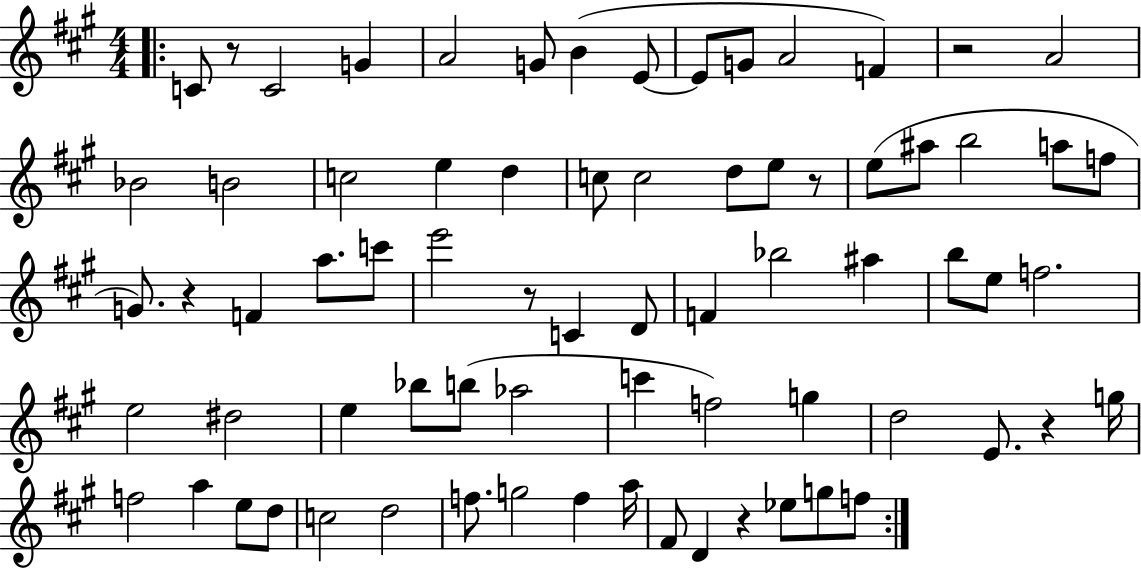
C4/e R/e C4/h G4/q A4/h G4/e B4/q E4/e E4/e G4/e A4/h F4/q R/h A4/h Bb4/h B4/h C5/h E5/q D5/q C5/e C5/h D5/e E5/e R/e E5/e A#5/e B5/h A5/e F5/e G4/e. R/q F4/q A5/e. C6/e E6/h R/e C4/q D4/e F4/q Bb5/h A#5/q B5/e E5/e F5/h. E5/h D#5/h E5/q Bb5/e B5/e Ab5/h C6/q F5/h G5/q D5/h E4/e. R/q G5/s F5/h A5/q E5/e D5/e C5/h D5/h F5/e. G5/h F5/q A5/s F#4/e D4/q R/q Eb5/e G5/e F5/e